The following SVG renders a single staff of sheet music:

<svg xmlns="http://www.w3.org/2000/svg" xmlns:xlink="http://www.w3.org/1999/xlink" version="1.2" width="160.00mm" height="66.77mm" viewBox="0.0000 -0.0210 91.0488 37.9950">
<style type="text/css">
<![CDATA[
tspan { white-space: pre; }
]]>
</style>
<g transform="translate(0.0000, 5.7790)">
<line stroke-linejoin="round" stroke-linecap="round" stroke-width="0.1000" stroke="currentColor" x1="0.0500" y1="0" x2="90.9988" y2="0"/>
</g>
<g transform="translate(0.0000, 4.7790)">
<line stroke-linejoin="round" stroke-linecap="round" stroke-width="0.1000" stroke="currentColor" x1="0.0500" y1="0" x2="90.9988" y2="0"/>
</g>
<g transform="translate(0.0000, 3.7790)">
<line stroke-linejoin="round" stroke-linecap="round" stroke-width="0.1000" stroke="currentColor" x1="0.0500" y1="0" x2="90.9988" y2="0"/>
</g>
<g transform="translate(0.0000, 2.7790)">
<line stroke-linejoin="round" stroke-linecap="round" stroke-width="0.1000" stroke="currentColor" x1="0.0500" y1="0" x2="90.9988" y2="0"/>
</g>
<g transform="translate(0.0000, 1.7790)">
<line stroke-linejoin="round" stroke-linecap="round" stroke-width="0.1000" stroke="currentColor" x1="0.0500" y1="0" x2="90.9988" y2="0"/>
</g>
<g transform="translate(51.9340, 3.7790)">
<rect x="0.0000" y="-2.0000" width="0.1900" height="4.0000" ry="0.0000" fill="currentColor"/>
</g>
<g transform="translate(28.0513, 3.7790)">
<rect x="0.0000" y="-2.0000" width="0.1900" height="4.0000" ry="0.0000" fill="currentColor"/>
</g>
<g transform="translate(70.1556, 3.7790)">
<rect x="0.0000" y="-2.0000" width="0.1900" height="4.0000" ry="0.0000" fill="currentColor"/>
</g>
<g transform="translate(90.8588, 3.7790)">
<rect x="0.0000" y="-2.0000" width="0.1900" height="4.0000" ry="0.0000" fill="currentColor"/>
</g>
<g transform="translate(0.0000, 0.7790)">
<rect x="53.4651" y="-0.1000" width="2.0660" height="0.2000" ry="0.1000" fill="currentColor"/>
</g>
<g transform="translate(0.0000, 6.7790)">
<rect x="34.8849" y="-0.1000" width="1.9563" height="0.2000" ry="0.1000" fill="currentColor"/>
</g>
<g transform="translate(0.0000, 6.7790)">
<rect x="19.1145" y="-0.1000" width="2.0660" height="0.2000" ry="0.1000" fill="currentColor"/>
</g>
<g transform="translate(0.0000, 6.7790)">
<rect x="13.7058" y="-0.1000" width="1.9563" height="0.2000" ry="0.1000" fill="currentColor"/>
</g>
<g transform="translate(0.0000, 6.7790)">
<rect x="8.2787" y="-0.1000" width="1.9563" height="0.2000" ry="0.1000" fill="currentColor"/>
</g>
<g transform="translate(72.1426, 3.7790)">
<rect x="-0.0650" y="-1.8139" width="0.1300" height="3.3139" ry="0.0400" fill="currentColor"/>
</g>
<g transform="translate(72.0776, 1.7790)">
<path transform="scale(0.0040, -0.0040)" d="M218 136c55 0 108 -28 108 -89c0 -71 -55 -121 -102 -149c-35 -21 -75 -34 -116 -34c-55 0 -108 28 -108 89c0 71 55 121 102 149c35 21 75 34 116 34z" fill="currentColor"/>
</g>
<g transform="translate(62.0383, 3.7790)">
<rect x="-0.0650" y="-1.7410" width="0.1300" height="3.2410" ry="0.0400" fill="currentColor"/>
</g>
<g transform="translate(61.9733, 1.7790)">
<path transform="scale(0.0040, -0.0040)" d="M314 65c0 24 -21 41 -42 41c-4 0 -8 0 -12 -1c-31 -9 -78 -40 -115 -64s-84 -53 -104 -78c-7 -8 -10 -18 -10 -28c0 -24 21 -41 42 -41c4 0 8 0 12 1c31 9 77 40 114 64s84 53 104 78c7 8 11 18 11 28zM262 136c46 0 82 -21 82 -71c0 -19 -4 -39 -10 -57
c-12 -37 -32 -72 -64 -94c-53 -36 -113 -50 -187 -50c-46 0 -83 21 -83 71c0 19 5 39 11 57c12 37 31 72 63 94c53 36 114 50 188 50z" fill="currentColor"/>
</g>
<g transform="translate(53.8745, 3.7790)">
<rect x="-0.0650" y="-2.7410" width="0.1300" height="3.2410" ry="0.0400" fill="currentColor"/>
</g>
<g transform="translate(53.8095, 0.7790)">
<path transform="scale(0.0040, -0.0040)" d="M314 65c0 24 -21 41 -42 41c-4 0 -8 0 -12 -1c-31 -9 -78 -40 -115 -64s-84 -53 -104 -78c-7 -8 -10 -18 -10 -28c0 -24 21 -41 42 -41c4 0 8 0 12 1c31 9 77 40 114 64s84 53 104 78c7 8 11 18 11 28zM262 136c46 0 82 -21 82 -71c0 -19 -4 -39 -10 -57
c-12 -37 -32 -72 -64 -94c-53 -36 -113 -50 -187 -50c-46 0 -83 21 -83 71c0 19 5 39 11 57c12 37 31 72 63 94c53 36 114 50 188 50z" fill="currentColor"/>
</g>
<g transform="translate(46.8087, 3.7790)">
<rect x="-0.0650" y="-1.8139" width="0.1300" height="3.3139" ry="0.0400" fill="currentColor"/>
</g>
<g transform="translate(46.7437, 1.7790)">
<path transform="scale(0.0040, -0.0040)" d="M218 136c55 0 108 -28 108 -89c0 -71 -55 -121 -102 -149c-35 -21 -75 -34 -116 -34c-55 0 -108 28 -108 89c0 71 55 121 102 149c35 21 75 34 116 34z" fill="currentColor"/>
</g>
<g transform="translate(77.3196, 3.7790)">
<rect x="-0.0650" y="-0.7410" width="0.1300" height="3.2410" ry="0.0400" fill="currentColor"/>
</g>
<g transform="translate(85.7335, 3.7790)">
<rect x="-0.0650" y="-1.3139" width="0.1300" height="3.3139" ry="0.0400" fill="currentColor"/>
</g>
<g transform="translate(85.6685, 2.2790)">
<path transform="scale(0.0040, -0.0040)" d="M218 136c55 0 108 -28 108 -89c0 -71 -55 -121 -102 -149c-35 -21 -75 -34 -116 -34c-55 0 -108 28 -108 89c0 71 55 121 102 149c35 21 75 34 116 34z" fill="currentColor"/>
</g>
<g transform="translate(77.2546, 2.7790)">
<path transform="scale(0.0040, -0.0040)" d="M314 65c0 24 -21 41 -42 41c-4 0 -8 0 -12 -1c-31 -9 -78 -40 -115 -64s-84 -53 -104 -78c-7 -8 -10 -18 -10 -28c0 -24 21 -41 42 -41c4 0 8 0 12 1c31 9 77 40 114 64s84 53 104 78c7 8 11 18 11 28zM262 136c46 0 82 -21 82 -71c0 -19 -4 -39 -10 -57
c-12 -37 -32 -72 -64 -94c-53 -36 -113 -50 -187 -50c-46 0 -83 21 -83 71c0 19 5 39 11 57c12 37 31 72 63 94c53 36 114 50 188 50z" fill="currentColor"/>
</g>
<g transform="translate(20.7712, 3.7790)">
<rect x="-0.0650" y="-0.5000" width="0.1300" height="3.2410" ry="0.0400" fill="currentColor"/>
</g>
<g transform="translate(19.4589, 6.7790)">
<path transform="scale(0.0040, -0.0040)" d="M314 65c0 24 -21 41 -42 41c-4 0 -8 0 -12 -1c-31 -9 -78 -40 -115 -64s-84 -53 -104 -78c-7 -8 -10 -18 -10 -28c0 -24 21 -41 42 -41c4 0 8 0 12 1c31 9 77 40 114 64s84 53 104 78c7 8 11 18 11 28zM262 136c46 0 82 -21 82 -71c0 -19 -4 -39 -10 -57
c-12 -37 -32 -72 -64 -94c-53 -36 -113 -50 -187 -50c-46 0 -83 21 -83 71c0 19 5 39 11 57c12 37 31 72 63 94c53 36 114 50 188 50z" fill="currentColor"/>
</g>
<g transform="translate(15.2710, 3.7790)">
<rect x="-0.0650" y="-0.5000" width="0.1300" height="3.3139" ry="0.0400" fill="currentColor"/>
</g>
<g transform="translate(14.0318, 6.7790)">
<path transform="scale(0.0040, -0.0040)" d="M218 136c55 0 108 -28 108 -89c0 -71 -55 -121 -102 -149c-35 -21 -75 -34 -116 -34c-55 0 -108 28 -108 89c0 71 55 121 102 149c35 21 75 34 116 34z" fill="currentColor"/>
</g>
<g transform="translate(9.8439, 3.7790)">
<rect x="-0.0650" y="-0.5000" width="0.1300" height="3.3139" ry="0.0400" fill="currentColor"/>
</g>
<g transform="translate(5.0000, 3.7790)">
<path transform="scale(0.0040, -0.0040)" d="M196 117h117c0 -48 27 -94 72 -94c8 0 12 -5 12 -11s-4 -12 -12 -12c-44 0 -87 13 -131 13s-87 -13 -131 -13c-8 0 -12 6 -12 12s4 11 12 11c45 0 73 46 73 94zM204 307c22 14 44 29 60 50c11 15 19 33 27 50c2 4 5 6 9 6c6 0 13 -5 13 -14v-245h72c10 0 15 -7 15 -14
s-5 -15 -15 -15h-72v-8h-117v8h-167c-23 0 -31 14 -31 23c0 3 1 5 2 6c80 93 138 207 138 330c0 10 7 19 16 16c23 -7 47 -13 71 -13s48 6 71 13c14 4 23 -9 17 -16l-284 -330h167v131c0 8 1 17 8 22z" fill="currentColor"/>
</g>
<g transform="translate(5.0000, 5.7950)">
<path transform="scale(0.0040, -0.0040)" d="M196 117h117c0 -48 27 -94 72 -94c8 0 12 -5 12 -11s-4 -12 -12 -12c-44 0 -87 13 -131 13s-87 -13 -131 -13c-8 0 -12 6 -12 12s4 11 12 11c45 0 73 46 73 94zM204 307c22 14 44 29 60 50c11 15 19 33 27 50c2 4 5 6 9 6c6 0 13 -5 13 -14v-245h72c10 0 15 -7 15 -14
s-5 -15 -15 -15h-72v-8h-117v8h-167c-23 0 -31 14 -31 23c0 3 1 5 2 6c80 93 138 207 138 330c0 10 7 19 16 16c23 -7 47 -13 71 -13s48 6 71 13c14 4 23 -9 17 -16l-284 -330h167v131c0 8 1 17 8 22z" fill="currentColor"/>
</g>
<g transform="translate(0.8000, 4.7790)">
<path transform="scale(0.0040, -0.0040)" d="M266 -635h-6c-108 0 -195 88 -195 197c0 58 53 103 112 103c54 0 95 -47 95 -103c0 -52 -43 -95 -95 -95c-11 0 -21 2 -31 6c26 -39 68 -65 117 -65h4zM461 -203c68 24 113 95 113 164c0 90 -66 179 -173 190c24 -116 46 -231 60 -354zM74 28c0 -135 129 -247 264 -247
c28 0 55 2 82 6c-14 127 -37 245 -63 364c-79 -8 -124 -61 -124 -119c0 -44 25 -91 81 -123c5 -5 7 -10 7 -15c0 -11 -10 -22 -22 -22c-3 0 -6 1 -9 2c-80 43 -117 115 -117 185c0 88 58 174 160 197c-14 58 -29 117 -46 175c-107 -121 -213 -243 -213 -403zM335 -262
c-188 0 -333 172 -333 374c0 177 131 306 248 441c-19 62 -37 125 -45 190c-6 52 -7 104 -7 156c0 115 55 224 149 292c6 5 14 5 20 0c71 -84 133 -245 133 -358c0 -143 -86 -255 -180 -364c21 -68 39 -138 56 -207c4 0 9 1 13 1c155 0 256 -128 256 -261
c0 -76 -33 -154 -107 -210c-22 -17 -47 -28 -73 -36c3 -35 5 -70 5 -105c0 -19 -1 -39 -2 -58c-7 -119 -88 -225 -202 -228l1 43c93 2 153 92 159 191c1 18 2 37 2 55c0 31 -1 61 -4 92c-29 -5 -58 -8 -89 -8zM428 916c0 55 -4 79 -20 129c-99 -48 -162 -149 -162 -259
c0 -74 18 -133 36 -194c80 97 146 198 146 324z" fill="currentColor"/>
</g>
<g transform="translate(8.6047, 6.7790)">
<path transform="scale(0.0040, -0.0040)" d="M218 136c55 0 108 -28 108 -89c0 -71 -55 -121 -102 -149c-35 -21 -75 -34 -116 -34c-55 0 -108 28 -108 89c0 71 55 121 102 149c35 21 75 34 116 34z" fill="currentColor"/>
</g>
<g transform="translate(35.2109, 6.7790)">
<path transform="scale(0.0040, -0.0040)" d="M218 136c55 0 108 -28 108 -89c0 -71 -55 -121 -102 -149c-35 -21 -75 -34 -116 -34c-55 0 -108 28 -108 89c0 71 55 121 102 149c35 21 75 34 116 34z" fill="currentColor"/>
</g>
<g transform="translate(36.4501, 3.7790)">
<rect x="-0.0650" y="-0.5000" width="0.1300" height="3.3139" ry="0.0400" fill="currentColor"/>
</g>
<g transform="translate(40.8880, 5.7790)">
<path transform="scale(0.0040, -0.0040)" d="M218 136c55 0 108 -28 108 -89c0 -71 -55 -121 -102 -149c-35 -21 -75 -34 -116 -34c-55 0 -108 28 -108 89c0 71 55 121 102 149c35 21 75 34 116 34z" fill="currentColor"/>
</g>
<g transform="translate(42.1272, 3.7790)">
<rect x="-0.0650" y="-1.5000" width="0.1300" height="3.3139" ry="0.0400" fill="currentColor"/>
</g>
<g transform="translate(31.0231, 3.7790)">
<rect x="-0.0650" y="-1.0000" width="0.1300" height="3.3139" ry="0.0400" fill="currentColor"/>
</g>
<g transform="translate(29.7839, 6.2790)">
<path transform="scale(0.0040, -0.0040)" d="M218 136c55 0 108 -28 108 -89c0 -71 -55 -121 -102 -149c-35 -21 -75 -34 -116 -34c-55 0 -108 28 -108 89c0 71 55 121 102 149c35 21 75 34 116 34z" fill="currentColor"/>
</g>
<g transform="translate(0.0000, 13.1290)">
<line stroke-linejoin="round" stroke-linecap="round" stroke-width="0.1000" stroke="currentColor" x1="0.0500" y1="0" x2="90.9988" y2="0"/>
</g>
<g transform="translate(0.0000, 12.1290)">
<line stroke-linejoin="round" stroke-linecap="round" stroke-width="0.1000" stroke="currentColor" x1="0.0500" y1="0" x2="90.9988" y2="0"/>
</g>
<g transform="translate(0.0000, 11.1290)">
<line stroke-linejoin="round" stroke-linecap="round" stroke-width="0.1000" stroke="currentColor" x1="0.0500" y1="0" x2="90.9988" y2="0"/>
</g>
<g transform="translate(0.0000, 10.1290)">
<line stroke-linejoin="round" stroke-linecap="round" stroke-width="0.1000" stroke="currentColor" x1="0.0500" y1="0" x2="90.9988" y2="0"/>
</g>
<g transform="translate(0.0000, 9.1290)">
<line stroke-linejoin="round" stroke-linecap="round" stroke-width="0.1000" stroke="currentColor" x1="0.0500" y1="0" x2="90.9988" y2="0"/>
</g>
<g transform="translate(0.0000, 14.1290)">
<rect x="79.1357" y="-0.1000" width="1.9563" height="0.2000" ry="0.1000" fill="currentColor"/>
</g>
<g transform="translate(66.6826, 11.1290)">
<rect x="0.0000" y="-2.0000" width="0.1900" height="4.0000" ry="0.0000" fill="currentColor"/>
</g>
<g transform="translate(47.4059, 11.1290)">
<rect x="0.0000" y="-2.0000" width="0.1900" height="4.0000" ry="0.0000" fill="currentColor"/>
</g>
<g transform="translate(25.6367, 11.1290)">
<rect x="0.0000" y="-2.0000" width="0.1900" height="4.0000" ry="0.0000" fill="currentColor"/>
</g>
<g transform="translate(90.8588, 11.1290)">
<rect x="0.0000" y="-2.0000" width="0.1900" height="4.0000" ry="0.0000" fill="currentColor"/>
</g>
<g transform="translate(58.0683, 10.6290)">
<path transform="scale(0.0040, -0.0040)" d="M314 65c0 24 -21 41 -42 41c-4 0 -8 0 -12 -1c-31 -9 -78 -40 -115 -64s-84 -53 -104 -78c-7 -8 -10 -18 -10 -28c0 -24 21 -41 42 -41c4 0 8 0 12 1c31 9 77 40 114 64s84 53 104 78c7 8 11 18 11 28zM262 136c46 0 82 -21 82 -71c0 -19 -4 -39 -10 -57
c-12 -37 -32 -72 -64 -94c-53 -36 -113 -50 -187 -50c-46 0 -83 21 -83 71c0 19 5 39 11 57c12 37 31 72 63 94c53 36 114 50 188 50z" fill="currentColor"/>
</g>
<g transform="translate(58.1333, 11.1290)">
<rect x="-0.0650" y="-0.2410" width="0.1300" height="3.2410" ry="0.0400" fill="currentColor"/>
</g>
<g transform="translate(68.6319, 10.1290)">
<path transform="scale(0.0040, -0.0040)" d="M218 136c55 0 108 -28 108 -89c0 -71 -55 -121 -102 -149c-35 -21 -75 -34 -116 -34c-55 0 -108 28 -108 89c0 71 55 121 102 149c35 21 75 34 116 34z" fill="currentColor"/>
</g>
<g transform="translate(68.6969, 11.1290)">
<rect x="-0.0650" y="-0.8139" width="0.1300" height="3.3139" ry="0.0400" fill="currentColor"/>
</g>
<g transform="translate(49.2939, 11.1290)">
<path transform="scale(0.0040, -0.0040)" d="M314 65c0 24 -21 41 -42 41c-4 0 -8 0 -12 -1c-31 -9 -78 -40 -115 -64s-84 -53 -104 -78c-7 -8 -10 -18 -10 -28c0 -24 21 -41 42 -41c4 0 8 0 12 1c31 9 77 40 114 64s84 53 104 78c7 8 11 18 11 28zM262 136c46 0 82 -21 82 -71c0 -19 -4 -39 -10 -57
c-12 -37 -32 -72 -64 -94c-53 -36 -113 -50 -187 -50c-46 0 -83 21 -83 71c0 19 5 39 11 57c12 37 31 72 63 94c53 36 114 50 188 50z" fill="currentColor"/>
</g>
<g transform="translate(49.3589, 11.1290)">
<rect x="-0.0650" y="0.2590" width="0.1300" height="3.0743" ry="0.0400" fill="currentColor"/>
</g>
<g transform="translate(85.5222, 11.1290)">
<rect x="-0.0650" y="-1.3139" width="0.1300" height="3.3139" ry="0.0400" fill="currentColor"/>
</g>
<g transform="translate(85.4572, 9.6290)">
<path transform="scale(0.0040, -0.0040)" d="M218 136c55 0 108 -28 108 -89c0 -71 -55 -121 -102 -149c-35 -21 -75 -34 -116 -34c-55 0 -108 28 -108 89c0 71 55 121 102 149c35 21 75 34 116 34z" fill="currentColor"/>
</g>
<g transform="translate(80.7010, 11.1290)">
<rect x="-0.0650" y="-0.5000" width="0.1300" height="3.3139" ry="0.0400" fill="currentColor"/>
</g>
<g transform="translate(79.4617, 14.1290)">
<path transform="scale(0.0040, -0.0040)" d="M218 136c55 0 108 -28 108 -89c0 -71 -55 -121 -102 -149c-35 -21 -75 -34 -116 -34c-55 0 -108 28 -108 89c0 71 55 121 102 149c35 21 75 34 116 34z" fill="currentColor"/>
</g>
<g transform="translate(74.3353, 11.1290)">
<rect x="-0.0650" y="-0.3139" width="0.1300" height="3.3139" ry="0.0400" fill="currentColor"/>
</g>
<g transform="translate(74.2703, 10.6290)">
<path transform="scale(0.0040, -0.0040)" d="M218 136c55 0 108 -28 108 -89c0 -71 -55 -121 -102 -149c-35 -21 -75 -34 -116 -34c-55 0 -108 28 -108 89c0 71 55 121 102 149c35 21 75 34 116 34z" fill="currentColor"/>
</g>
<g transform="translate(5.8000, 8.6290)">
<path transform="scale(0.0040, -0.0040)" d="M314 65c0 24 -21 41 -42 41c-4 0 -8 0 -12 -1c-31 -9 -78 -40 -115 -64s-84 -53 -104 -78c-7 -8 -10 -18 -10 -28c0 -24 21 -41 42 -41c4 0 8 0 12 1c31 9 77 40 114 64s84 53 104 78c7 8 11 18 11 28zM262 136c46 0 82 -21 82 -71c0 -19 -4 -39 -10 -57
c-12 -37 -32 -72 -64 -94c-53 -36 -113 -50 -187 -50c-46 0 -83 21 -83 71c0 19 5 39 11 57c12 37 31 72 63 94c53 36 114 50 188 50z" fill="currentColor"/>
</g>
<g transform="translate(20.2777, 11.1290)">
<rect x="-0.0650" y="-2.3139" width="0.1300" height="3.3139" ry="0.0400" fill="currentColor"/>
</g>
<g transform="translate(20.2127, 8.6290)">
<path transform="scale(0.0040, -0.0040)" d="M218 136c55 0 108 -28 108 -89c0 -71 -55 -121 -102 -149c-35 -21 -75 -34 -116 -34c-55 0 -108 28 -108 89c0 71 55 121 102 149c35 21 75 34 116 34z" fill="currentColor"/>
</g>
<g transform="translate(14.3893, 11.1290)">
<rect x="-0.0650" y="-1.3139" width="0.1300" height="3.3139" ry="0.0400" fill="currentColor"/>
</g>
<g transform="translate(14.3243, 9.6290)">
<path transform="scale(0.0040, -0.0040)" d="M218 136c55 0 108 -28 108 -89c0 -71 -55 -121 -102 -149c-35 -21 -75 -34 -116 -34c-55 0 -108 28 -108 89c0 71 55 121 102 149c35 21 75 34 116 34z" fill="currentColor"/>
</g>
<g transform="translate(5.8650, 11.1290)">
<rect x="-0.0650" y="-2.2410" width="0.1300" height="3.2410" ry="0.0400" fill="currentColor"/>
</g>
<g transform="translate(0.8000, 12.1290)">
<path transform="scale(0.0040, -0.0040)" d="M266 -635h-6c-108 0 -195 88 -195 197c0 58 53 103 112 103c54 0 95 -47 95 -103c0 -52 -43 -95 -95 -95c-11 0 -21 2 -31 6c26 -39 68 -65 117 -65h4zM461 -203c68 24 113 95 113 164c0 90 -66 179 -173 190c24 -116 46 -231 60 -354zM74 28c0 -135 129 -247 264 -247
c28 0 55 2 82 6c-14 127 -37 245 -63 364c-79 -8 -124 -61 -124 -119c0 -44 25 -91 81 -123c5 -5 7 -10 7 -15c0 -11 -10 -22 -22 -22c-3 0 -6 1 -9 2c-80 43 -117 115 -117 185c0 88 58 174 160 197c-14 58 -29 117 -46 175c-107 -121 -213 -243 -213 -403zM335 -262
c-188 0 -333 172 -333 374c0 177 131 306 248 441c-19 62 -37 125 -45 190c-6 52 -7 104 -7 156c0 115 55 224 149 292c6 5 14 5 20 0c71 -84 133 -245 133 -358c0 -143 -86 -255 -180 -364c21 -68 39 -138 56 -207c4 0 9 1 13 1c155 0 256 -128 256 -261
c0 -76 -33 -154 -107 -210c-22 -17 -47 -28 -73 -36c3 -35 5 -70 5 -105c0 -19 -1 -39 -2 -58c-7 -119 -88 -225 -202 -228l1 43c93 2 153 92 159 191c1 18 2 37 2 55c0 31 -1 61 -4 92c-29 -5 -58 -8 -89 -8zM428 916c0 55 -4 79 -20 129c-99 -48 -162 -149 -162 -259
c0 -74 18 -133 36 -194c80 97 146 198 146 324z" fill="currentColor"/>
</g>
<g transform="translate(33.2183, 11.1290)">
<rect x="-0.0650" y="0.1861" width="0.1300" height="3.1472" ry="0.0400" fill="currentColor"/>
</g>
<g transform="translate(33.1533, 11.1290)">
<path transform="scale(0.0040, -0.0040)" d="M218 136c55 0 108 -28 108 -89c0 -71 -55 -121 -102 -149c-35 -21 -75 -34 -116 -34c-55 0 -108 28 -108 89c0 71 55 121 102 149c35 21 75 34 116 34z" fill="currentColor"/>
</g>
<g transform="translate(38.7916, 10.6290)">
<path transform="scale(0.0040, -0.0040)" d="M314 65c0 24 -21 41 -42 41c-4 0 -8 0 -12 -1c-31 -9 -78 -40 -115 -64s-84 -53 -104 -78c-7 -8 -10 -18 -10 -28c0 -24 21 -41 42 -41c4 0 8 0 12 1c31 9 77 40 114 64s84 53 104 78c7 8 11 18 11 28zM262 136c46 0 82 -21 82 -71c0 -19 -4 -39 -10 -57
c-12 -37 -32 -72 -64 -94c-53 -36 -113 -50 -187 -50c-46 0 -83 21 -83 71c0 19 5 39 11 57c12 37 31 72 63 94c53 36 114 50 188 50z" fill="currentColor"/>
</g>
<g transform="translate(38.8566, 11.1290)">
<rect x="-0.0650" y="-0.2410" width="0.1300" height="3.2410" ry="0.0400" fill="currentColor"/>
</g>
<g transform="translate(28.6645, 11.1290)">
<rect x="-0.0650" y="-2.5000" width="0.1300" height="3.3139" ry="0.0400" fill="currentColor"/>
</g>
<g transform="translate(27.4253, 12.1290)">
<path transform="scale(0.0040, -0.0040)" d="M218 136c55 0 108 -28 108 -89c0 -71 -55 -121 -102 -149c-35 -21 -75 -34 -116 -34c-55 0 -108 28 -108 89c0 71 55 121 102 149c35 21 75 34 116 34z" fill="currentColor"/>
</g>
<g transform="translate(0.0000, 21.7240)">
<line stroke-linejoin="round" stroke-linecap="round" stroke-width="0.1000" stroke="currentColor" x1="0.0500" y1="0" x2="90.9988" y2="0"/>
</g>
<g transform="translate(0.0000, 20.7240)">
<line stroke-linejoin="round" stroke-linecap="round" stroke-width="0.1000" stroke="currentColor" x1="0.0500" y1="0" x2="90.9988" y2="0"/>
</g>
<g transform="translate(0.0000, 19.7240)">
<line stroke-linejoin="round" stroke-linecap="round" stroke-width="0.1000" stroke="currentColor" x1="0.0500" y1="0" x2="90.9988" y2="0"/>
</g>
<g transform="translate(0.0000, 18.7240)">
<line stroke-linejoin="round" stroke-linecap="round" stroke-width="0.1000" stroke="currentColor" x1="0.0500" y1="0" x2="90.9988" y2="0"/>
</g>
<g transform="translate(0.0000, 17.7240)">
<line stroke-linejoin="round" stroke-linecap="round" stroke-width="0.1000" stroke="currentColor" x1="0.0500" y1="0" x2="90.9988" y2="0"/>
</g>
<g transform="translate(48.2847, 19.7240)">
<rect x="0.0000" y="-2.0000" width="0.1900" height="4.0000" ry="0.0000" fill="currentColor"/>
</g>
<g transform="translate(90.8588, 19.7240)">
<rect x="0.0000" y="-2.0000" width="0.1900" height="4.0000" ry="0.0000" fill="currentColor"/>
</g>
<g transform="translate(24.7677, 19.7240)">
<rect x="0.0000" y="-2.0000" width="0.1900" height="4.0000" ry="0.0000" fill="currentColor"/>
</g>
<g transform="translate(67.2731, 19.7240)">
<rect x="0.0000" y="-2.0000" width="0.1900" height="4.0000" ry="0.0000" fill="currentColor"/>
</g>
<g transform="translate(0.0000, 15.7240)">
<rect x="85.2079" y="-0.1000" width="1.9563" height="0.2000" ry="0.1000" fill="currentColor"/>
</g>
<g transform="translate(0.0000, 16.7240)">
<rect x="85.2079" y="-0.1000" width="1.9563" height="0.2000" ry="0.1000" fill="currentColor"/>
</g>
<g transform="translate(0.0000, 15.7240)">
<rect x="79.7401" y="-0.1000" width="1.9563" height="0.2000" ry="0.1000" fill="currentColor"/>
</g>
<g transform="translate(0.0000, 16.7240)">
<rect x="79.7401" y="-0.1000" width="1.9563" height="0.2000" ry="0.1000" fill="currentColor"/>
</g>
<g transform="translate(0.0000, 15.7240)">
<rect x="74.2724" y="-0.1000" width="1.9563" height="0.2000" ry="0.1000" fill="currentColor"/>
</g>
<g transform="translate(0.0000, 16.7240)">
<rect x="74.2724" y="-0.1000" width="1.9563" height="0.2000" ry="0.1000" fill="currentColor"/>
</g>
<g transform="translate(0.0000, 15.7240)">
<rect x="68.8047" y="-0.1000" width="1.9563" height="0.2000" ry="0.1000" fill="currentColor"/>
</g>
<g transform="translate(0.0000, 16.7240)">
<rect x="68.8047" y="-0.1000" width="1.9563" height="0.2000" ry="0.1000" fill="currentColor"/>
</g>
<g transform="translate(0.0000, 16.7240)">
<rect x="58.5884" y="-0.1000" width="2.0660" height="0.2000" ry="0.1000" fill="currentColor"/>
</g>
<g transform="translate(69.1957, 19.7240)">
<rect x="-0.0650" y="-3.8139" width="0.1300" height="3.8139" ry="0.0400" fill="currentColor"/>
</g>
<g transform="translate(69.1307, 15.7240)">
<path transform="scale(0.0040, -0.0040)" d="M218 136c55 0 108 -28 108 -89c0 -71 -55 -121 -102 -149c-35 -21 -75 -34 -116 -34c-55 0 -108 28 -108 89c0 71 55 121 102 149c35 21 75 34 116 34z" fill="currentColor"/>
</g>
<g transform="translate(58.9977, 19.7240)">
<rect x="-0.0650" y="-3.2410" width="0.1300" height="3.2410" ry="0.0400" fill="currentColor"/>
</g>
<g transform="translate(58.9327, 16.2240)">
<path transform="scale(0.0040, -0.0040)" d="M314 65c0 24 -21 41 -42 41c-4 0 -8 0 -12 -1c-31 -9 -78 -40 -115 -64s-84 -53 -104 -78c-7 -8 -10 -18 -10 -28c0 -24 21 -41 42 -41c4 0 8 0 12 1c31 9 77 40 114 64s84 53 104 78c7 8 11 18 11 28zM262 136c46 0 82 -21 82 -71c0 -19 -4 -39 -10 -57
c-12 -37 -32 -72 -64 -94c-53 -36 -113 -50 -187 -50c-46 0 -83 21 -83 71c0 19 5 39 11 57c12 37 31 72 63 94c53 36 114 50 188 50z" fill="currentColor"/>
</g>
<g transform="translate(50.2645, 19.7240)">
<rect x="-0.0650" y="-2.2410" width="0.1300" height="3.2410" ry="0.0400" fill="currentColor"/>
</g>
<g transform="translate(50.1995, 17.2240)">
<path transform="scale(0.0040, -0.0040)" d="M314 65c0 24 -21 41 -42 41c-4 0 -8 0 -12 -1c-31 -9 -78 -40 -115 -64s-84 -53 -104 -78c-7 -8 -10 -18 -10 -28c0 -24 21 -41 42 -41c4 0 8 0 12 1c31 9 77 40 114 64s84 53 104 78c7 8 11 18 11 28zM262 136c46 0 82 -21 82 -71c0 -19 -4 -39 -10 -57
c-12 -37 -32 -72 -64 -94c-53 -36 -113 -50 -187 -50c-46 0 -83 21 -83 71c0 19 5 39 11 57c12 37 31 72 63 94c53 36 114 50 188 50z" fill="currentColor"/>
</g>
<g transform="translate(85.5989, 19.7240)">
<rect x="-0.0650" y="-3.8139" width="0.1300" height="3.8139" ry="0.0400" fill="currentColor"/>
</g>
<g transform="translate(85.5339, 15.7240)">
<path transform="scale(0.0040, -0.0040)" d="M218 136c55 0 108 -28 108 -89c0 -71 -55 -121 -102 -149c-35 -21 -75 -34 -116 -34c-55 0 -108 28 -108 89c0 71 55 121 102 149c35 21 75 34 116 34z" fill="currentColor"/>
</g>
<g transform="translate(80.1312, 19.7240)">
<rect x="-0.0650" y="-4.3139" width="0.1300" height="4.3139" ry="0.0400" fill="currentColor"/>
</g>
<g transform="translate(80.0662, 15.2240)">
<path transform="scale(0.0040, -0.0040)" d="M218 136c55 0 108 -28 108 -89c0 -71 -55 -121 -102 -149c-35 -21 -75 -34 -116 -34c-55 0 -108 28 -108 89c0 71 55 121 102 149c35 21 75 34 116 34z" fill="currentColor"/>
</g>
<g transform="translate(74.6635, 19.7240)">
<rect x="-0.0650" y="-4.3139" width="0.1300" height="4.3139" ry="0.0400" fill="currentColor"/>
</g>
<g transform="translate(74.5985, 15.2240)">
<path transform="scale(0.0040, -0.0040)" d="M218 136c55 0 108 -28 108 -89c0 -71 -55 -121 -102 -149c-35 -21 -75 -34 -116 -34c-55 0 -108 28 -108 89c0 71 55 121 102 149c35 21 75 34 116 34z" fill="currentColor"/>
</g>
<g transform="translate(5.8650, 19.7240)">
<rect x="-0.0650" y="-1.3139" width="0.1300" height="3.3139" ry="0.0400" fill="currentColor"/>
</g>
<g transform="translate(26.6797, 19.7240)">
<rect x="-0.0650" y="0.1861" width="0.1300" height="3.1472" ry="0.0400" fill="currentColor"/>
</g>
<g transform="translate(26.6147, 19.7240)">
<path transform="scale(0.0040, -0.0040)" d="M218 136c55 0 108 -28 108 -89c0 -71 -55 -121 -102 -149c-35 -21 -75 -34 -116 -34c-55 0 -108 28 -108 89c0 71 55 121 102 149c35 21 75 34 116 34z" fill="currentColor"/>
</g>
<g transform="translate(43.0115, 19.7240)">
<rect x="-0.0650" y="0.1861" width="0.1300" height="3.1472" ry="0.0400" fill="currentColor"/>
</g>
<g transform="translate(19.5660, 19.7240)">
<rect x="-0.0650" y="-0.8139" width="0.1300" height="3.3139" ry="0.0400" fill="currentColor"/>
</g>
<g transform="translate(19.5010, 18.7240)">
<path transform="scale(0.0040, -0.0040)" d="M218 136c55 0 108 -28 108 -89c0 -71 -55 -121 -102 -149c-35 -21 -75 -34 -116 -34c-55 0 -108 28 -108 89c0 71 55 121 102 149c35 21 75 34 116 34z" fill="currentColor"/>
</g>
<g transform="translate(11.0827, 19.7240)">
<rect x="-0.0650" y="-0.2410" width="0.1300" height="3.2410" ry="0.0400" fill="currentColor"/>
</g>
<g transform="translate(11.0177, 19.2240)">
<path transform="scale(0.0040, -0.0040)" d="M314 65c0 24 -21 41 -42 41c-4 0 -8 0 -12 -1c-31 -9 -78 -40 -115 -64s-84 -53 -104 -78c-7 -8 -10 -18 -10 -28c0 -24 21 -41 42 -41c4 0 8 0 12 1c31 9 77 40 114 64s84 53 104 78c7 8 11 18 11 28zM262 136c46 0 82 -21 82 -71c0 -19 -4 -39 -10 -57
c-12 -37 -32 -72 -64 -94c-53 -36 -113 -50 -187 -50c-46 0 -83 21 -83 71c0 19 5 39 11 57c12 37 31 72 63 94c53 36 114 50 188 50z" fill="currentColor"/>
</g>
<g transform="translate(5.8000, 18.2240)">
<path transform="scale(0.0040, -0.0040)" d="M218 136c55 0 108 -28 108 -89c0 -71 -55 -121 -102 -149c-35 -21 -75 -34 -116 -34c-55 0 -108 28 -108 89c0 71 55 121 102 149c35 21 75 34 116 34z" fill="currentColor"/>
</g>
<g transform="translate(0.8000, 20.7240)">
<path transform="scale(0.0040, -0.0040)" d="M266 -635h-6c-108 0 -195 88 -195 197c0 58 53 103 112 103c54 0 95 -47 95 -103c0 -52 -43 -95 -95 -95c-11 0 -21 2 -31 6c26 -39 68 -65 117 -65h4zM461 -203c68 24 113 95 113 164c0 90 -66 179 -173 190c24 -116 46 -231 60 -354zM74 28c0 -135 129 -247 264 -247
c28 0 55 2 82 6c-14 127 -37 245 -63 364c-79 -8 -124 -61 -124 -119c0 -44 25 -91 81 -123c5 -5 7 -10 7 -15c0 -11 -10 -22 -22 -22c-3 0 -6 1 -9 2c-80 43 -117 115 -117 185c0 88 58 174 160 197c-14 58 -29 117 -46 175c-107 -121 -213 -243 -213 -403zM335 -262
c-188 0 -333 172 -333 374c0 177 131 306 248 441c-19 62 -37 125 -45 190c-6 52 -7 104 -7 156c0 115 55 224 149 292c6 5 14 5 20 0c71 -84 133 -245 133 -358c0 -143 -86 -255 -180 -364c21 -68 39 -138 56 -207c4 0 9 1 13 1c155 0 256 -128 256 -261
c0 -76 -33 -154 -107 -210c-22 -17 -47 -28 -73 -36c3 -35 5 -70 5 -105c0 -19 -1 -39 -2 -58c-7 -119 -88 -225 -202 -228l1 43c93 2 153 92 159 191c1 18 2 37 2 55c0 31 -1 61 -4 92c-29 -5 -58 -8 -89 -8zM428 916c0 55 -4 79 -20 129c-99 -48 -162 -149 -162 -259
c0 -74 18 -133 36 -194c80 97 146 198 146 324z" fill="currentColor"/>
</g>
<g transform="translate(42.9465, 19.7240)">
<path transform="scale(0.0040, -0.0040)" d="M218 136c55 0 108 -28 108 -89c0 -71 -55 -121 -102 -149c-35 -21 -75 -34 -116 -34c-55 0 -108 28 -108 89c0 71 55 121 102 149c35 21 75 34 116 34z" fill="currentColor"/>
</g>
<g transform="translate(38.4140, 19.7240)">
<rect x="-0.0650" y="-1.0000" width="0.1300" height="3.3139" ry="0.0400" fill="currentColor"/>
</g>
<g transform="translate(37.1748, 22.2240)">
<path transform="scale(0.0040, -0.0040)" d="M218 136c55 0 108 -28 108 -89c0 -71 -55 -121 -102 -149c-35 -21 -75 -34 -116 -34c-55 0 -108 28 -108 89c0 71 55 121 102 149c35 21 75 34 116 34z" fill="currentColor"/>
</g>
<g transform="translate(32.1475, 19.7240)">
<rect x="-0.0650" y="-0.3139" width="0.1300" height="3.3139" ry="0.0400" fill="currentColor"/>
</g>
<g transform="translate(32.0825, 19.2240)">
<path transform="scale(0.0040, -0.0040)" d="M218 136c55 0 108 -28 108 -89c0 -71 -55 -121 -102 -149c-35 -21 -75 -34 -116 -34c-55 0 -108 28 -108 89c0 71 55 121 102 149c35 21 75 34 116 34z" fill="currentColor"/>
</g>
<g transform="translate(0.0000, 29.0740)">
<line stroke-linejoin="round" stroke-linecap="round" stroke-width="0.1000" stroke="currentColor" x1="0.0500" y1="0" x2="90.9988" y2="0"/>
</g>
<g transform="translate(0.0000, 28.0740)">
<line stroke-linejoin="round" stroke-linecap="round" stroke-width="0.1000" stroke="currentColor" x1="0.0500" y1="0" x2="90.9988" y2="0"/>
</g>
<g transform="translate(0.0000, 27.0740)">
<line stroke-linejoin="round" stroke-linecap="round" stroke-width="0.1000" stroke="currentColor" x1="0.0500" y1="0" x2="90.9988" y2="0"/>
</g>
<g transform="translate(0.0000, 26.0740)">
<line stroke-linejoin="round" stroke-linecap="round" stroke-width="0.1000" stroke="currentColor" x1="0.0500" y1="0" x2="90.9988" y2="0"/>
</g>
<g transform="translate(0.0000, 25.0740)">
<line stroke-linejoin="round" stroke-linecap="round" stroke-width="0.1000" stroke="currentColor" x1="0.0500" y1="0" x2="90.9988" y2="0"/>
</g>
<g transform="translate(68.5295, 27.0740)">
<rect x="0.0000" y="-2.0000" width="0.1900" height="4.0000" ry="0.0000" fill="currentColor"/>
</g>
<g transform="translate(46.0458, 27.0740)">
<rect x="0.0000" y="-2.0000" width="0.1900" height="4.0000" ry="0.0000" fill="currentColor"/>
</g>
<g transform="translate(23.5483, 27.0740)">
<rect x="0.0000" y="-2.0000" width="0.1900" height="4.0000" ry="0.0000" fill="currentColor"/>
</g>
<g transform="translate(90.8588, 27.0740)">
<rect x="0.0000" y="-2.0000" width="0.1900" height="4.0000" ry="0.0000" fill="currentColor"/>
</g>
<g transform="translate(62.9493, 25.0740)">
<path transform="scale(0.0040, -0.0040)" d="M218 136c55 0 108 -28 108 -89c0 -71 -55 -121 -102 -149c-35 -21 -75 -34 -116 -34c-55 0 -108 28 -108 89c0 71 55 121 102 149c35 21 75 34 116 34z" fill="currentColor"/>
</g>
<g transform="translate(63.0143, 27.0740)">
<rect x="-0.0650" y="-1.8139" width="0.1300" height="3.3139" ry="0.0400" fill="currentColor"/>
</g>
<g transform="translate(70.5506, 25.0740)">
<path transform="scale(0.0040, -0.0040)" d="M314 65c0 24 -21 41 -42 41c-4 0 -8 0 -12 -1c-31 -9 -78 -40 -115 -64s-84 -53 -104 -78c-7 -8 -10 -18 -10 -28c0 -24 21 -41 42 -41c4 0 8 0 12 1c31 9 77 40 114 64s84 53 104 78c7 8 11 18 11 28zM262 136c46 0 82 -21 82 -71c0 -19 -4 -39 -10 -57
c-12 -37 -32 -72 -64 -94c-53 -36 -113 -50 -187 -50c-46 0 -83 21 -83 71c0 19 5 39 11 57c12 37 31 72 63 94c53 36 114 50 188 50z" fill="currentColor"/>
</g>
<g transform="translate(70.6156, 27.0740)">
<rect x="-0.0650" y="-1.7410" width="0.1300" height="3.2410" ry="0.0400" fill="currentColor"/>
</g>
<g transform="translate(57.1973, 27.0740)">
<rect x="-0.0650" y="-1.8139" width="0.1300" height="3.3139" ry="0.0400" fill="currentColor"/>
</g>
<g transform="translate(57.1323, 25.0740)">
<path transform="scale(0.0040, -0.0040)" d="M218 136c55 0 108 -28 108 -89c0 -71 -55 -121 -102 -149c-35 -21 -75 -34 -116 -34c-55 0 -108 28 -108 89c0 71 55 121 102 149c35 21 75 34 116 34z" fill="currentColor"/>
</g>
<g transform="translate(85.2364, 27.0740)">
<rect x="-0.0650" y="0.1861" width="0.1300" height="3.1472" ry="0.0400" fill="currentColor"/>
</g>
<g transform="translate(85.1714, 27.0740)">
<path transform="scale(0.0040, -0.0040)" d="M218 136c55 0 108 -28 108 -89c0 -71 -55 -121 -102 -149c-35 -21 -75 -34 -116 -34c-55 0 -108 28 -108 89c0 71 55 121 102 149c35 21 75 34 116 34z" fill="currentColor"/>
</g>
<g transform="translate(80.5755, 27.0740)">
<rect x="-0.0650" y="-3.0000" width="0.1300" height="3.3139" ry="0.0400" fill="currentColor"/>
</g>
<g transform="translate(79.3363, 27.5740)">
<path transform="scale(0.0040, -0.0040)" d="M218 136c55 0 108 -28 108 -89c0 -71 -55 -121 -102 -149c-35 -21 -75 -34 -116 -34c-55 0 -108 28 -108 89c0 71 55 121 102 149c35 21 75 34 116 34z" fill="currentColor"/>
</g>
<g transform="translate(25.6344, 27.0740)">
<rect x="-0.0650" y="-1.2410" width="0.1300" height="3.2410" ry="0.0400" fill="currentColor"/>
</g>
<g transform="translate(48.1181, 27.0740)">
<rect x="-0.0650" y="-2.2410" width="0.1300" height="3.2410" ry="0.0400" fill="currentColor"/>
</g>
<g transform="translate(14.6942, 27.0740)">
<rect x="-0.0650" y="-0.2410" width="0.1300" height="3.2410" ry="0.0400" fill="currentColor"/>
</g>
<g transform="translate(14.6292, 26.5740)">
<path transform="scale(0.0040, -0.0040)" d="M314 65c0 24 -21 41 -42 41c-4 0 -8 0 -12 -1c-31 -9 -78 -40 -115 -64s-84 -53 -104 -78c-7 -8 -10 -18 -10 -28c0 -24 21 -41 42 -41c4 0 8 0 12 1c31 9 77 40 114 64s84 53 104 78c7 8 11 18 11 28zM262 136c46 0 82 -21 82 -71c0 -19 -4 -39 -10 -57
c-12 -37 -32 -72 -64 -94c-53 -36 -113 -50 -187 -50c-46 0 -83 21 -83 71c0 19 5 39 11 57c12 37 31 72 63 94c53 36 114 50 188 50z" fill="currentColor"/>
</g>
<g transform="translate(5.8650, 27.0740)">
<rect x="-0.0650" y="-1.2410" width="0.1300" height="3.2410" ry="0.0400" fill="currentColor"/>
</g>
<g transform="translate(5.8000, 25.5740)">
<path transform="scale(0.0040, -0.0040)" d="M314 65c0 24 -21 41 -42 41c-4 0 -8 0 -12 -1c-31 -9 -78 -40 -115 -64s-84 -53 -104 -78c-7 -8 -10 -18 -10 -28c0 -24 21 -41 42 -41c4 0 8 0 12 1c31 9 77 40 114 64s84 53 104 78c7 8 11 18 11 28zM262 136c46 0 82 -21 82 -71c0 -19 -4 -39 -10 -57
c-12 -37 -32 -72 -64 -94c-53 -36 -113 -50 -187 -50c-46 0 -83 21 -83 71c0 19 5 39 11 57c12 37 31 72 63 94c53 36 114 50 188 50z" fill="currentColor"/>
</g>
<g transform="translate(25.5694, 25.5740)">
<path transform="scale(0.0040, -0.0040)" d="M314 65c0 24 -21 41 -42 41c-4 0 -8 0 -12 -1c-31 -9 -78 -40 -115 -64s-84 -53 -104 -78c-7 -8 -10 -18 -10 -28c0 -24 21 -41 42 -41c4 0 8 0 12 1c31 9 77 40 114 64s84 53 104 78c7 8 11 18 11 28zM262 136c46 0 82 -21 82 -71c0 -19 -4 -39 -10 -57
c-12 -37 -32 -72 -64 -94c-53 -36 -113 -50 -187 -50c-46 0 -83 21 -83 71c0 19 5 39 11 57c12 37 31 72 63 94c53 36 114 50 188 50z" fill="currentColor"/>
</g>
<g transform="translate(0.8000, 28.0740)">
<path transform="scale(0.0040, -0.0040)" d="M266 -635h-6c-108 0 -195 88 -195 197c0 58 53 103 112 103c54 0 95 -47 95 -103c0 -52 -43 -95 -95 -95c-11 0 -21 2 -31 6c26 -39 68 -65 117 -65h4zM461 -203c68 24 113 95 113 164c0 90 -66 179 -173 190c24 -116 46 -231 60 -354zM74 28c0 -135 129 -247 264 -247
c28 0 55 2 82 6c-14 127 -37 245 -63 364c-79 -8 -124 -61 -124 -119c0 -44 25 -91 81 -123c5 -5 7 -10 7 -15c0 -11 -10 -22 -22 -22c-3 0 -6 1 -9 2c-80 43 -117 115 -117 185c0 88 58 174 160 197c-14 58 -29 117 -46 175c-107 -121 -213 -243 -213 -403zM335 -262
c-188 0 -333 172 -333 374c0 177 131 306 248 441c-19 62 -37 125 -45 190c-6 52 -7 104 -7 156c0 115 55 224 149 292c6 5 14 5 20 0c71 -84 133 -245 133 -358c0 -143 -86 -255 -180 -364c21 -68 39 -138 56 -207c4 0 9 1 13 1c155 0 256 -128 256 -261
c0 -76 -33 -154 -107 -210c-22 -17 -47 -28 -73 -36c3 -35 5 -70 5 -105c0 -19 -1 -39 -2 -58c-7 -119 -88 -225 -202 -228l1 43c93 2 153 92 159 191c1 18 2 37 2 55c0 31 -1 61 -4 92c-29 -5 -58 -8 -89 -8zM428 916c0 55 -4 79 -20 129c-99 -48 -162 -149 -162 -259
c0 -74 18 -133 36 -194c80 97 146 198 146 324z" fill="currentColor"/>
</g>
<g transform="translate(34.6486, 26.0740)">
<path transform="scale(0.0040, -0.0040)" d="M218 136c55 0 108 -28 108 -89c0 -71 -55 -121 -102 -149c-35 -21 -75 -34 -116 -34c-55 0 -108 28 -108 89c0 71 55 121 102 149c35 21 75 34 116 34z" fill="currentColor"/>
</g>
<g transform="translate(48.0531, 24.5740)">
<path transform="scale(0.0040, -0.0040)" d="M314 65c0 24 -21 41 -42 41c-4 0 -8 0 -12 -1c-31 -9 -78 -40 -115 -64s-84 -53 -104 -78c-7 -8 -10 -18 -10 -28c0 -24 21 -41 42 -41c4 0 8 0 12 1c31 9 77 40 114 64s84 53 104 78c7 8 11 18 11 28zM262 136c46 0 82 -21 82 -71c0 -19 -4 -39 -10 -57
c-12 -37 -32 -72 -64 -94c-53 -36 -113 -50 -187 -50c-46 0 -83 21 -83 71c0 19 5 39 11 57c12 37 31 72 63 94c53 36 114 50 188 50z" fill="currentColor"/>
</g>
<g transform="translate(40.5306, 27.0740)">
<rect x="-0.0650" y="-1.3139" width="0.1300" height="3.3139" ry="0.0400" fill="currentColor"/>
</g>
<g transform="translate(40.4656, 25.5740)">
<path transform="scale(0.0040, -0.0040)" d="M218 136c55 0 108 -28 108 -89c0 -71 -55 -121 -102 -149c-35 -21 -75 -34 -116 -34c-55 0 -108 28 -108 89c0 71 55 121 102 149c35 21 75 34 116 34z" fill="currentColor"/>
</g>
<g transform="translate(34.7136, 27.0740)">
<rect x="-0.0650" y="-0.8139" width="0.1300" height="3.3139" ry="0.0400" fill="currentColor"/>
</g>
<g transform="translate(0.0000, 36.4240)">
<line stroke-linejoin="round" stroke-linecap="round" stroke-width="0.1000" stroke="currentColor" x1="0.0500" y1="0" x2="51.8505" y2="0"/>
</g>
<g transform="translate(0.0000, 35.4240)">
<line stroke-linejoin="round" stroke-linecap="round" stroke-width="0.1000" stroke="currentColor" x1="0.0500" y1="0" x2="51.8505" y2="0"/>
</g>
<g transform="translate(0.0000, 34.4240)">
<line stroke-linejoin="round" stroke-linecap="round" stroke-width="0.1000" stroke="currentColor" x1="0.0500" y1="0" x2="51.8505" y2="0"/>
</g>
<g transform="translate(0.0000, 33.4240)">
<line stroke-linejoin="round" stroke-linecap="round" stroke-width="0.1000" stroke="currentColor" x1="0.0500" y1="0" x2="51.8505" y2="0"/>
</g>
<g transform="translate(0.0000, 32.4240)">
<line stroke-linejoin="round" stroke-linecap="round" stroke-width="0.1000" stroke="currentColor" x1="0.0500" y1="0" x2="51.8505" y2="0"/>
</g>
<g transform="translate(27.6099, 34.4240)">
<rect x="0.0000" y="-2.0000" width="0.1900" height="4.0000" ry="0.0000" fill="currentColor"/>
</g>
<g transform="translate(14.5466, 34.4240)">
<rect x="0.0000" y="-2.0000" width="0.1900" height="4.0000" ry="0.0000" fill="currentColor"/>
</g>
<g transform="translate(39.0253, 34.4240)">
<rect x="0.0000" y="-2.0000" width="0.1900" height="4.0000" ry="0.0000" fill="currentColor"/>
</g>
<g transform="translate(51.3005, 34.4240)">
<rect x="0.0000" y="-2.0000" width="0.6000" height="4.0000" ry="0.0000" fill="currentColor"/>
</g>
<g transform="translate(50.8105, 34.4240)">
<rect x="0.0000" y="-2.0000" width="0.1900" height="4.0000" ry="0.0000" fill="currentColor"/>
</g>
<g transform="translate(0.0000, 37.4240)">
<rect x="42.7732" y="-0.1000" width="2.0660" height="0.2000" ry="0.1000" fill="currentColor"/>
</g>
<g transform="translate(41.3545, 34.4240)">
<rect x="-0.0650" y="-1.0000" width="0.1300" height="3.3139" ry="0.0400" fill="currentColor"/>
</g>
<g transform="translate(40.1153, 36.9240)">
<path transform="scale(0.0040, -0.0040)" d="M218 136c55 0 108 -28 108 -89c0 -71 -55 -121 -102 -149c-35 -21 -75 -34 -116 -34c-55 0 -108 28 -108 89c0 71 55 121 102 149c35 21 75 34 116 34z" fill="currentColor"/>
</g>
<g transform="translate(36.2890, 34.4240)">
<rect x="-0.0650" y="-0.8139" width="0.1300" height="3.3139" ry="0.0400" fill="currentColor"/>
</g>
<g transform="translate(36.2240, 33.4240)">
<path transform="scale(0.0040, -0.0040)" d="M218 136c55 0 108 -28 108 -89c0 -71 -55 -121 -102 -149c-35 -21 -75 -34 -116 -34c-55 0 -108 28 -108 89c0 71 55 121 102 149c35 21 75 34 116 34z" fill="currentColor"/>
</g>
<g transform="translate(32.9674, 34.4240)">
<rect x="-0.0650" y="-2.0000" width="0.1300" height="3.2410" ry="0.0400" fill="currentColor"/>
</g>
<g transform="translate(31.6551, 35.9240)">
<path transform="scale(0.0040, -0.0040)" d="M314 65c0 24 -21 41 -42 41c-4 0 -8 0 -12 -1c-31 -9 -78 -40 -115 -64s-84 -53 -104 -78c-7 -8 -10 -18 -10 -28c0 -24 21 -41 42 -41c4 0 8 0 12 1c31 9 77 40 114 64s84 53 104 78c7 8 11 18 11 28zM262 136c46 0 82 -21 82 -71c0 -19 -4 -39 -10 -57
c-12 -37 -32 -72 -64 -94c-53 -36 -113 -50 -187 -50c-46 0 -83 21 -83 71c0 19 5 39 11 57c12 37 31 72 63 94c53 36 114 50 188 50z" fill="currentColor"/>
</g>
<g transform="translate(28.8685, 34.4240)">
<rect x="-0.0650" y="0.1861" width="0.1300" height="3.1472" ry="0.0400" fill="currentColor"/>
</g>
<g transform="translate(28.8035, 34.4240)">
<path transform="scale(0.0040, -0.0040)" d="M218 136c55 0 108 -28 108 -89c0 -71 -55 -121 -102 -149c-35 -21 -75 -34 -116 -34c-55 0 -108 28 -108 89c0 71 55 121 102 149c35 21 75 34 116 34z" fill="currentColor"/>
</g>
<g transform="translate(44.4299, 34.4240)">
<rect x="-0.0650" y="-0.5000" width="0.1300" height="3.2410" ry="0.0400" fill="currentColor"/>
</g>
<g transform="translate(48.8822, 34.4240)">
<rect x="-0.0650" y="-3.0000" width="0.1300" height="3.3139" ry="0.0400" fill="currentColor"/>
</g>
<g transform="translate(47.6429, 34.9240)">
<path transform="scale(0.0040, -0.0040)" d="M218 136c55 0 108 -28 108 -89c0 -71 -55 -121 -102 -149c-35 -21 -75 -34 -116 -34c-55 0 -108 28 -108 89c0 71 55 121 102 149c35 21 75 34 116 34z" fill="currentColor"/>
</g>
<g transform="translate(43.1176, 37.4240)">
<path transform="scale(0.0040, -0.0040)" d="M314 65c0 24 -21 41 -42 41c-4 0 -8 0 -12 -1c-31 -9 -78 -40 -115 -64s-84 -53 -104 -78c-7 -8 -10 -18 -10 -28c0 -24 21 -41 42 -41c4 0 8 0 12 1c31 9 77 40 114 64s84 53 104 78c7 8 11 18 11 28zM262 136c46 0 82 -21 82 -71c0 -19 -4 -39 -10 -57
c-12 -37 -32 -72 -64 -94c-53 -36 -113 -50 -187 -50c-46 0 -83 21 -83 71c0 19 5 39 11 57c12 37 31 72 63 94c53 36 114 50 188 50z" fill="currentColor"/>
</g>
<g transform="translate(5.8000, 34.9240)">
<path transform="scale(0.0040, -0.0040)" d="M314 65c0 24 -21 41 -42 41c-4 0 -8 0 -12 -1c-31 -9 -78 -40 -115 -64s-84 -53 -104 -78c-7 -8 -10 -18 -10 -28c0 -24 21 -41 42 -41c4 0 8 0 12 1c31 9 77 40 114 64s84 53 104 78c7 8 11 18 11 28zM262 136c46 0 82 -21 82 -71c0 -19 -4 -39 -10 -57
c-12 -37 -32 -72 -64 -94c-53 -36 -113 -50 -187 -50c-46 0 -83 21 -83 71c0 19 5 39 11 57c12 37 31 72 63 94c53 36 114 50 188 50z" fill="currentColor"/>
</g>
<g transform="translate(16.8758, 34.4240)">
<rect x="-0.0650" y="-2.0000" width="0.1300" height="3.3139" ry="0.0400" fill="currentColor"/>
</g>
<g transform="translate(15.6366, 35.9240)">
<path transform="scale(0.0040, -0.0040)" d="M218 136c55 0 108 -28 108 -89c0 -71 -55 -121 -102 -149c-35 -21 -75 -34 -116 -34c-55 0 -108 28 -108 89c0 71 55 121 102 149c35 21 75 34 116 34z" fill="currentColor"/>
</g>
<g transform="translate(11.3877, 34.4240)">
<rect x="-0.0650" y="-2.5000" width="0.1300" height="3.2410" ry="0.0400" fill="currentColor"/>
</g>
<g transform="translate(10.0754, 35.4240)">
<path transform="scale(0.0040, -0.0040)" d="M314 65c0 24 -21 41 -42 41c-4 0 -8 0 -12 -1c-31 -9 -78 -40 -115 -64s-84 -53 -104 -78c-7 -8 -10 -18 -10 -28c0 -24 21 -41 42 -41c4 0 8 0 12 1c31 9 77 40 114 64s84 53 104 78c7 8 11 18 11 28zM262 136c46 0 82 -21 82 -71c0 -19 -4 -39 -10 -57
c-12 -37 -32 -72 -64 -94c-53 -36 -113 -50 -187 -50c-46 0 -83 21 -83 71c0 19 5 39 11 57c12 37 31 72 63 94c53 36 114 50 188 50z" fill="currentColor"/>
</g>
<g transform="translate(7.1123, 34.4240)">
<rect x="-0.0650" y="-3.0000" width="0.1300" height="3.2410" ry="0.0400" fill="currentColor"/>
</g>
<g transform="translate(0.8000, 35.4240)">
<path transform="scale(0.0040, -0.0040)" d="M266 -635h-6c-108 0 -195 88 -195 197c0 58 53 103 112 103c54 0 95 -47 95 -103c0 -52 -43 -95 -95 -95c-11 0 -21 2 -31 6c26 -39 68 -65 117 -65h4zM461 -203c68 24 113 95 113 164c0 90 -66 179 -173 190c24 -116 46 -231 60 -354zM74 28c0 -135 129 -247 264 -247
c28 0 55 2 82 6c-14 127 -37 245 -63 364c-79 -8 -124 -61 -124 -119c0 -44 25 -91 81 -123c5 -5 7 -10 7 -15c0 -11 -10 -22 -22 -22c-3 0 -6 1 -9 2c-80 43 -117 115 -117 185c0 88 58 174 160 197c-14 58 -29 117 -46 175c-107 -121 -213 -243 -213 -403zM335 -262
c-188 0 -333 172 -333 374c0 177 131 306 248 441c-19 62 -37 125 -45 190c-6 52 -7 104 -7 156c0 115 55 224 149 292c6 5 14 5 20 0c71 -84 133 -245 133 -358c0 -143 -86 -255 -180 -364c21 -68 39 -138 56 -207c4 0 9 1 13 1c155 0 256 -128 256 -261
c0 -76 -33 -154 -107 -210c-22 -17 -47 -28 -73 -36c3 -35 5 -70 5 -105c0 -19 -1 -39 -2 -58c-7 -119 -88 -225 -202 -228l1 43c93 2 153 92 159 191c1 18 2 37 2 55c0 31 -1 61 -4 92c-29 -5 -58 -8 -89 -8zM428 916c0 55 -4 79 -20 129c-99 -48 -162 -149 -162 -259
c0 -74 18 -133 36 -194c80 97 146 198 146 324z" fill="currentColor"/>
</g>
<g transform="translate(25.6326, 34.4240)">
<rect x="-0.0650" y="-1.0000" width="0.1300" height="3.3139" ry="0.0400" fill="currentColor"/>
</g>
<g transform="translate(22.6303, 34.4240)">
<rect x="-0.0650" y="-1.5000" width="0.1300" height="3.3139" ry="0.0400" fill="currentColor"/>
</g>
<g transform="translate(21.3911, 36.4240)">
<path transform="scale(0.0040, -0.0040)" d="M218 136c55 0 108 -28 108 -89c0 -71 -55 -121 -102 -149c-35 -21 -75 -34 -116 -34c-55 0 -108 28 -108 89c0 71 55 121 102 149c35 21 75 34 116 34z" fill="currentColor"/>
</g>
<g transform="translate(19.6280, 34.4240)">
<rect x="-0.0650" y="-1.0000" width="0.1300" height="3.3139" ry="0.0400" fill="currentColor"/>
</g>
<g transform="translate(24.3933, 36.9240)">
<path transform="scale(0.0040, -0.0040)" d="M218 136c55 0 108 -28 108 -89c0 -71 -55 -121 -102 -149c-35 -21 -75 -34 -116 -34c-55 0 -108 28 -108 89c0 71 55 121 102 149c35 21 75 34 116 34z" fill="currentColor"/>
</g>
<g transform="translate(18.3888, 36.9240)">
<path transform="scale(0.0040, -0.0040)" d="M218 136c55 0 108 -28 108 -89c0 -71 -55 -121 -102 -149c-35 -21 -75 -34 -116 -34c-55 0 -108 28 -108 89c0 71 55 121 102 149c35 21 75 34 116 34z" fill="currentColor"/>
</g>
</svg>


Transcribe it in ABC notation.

X:1
T:
M:4/4
L:1/8
K:C
C2 C2 C4 | D2 C2 E2 f2 | a4 f4 | f2 d4 e2 |
g4 e2 g2 | G2 B2 c4 | B4 c4 | d2 c2 C2 e2 |
e2 c4 d2 | B2 c2 D2 B2 | g4 b4 | c'2 d'2 d'2 c'2 |
e4 c4 | e4 d2 e2 | g4 f2 f2 | f4 A2 B2 |
A4 G4 | F2 D2 E2 D2 | B2 F4 d2 | D2 C4 A2 |]